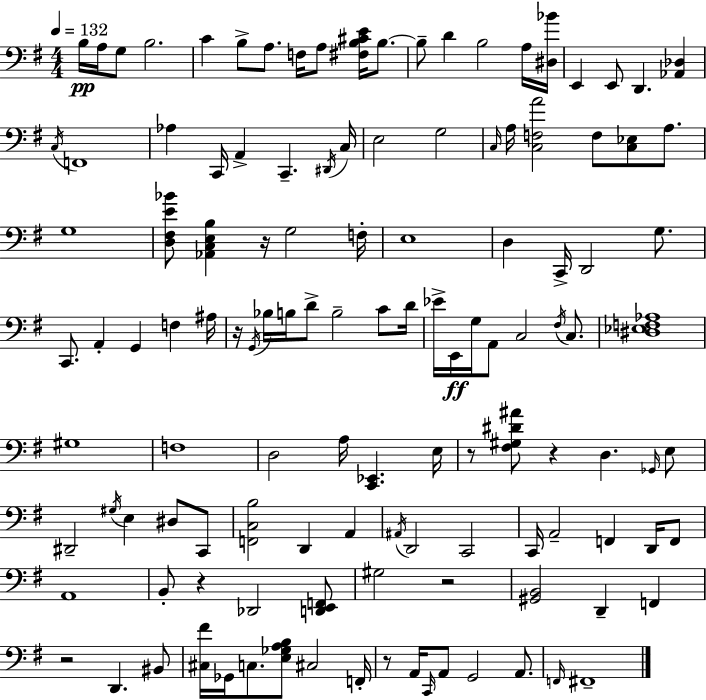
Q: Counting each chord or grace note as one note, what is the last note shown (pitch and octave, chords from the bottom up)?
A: F#2